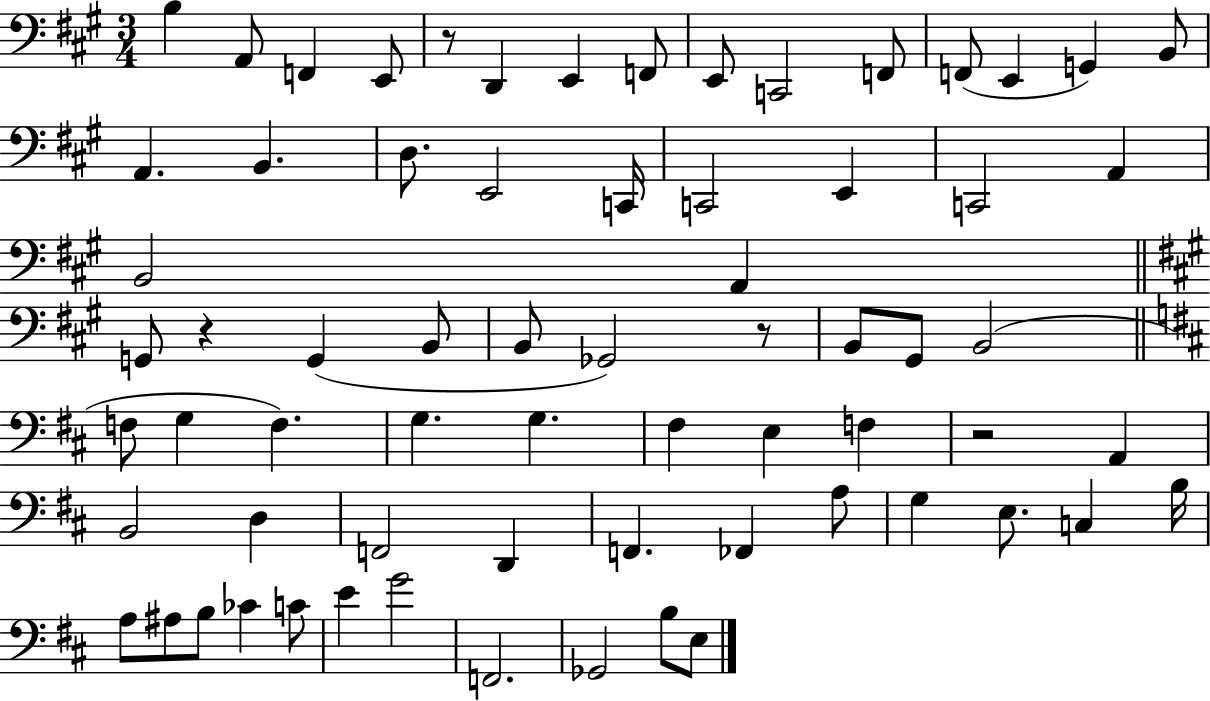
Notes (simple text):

B3/q A2/e F2/q E2/e R/e D2/q E2/q F2/e E2/e C2/h F2/e F2/e E2/q G2/q B2/e A2/q. B2/q. D3/e. E2/h C2/s C2/h E2/q C2/h A2/q B2/h A2/q G2/e R/q G2/q B2/e B2/e Gb2/h R/e B2/e G#2/e B2/h F3/e G3/q F3/q. G3/q. G3/q. F#3/q E3/q F3/q R/h A2/q B2/h D3/q F2/h D2/q F2/q. Fb2/q A3/e G3/q E3/e. C3/q B3/s A3/e A#3/e B3/e Cb4/q C4/e E4/q G4/h F2/h. Gb2/h B3/e E3/e